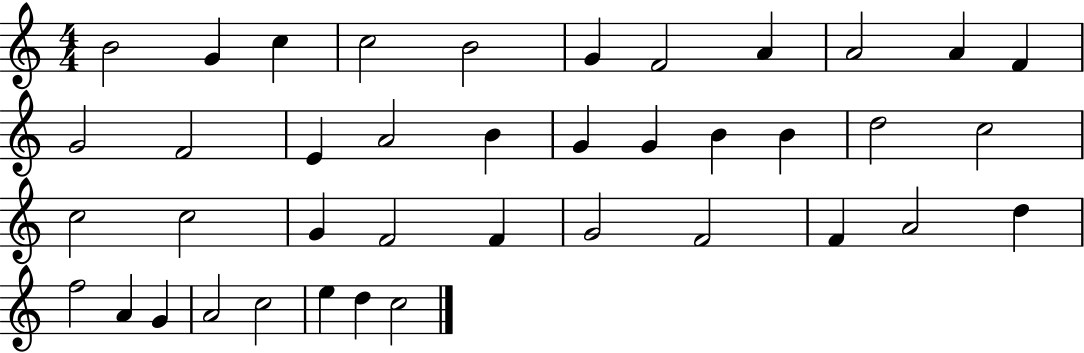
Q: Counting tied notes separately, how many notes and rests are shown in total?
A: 40